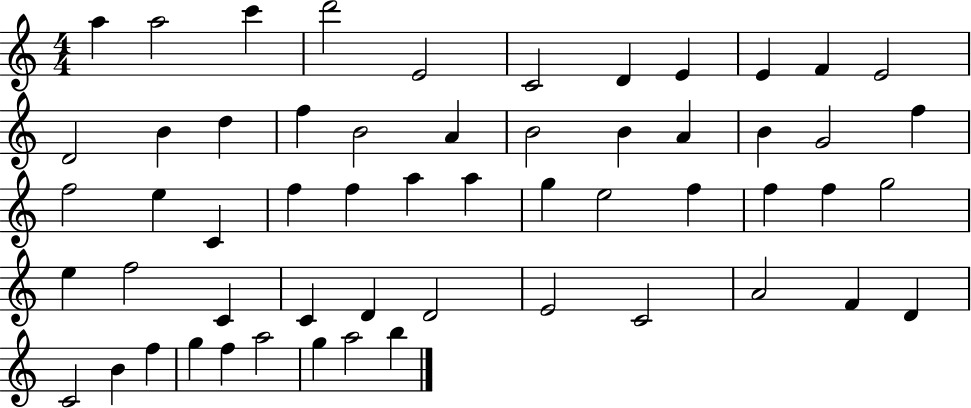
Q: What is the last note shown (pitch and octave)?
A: B5